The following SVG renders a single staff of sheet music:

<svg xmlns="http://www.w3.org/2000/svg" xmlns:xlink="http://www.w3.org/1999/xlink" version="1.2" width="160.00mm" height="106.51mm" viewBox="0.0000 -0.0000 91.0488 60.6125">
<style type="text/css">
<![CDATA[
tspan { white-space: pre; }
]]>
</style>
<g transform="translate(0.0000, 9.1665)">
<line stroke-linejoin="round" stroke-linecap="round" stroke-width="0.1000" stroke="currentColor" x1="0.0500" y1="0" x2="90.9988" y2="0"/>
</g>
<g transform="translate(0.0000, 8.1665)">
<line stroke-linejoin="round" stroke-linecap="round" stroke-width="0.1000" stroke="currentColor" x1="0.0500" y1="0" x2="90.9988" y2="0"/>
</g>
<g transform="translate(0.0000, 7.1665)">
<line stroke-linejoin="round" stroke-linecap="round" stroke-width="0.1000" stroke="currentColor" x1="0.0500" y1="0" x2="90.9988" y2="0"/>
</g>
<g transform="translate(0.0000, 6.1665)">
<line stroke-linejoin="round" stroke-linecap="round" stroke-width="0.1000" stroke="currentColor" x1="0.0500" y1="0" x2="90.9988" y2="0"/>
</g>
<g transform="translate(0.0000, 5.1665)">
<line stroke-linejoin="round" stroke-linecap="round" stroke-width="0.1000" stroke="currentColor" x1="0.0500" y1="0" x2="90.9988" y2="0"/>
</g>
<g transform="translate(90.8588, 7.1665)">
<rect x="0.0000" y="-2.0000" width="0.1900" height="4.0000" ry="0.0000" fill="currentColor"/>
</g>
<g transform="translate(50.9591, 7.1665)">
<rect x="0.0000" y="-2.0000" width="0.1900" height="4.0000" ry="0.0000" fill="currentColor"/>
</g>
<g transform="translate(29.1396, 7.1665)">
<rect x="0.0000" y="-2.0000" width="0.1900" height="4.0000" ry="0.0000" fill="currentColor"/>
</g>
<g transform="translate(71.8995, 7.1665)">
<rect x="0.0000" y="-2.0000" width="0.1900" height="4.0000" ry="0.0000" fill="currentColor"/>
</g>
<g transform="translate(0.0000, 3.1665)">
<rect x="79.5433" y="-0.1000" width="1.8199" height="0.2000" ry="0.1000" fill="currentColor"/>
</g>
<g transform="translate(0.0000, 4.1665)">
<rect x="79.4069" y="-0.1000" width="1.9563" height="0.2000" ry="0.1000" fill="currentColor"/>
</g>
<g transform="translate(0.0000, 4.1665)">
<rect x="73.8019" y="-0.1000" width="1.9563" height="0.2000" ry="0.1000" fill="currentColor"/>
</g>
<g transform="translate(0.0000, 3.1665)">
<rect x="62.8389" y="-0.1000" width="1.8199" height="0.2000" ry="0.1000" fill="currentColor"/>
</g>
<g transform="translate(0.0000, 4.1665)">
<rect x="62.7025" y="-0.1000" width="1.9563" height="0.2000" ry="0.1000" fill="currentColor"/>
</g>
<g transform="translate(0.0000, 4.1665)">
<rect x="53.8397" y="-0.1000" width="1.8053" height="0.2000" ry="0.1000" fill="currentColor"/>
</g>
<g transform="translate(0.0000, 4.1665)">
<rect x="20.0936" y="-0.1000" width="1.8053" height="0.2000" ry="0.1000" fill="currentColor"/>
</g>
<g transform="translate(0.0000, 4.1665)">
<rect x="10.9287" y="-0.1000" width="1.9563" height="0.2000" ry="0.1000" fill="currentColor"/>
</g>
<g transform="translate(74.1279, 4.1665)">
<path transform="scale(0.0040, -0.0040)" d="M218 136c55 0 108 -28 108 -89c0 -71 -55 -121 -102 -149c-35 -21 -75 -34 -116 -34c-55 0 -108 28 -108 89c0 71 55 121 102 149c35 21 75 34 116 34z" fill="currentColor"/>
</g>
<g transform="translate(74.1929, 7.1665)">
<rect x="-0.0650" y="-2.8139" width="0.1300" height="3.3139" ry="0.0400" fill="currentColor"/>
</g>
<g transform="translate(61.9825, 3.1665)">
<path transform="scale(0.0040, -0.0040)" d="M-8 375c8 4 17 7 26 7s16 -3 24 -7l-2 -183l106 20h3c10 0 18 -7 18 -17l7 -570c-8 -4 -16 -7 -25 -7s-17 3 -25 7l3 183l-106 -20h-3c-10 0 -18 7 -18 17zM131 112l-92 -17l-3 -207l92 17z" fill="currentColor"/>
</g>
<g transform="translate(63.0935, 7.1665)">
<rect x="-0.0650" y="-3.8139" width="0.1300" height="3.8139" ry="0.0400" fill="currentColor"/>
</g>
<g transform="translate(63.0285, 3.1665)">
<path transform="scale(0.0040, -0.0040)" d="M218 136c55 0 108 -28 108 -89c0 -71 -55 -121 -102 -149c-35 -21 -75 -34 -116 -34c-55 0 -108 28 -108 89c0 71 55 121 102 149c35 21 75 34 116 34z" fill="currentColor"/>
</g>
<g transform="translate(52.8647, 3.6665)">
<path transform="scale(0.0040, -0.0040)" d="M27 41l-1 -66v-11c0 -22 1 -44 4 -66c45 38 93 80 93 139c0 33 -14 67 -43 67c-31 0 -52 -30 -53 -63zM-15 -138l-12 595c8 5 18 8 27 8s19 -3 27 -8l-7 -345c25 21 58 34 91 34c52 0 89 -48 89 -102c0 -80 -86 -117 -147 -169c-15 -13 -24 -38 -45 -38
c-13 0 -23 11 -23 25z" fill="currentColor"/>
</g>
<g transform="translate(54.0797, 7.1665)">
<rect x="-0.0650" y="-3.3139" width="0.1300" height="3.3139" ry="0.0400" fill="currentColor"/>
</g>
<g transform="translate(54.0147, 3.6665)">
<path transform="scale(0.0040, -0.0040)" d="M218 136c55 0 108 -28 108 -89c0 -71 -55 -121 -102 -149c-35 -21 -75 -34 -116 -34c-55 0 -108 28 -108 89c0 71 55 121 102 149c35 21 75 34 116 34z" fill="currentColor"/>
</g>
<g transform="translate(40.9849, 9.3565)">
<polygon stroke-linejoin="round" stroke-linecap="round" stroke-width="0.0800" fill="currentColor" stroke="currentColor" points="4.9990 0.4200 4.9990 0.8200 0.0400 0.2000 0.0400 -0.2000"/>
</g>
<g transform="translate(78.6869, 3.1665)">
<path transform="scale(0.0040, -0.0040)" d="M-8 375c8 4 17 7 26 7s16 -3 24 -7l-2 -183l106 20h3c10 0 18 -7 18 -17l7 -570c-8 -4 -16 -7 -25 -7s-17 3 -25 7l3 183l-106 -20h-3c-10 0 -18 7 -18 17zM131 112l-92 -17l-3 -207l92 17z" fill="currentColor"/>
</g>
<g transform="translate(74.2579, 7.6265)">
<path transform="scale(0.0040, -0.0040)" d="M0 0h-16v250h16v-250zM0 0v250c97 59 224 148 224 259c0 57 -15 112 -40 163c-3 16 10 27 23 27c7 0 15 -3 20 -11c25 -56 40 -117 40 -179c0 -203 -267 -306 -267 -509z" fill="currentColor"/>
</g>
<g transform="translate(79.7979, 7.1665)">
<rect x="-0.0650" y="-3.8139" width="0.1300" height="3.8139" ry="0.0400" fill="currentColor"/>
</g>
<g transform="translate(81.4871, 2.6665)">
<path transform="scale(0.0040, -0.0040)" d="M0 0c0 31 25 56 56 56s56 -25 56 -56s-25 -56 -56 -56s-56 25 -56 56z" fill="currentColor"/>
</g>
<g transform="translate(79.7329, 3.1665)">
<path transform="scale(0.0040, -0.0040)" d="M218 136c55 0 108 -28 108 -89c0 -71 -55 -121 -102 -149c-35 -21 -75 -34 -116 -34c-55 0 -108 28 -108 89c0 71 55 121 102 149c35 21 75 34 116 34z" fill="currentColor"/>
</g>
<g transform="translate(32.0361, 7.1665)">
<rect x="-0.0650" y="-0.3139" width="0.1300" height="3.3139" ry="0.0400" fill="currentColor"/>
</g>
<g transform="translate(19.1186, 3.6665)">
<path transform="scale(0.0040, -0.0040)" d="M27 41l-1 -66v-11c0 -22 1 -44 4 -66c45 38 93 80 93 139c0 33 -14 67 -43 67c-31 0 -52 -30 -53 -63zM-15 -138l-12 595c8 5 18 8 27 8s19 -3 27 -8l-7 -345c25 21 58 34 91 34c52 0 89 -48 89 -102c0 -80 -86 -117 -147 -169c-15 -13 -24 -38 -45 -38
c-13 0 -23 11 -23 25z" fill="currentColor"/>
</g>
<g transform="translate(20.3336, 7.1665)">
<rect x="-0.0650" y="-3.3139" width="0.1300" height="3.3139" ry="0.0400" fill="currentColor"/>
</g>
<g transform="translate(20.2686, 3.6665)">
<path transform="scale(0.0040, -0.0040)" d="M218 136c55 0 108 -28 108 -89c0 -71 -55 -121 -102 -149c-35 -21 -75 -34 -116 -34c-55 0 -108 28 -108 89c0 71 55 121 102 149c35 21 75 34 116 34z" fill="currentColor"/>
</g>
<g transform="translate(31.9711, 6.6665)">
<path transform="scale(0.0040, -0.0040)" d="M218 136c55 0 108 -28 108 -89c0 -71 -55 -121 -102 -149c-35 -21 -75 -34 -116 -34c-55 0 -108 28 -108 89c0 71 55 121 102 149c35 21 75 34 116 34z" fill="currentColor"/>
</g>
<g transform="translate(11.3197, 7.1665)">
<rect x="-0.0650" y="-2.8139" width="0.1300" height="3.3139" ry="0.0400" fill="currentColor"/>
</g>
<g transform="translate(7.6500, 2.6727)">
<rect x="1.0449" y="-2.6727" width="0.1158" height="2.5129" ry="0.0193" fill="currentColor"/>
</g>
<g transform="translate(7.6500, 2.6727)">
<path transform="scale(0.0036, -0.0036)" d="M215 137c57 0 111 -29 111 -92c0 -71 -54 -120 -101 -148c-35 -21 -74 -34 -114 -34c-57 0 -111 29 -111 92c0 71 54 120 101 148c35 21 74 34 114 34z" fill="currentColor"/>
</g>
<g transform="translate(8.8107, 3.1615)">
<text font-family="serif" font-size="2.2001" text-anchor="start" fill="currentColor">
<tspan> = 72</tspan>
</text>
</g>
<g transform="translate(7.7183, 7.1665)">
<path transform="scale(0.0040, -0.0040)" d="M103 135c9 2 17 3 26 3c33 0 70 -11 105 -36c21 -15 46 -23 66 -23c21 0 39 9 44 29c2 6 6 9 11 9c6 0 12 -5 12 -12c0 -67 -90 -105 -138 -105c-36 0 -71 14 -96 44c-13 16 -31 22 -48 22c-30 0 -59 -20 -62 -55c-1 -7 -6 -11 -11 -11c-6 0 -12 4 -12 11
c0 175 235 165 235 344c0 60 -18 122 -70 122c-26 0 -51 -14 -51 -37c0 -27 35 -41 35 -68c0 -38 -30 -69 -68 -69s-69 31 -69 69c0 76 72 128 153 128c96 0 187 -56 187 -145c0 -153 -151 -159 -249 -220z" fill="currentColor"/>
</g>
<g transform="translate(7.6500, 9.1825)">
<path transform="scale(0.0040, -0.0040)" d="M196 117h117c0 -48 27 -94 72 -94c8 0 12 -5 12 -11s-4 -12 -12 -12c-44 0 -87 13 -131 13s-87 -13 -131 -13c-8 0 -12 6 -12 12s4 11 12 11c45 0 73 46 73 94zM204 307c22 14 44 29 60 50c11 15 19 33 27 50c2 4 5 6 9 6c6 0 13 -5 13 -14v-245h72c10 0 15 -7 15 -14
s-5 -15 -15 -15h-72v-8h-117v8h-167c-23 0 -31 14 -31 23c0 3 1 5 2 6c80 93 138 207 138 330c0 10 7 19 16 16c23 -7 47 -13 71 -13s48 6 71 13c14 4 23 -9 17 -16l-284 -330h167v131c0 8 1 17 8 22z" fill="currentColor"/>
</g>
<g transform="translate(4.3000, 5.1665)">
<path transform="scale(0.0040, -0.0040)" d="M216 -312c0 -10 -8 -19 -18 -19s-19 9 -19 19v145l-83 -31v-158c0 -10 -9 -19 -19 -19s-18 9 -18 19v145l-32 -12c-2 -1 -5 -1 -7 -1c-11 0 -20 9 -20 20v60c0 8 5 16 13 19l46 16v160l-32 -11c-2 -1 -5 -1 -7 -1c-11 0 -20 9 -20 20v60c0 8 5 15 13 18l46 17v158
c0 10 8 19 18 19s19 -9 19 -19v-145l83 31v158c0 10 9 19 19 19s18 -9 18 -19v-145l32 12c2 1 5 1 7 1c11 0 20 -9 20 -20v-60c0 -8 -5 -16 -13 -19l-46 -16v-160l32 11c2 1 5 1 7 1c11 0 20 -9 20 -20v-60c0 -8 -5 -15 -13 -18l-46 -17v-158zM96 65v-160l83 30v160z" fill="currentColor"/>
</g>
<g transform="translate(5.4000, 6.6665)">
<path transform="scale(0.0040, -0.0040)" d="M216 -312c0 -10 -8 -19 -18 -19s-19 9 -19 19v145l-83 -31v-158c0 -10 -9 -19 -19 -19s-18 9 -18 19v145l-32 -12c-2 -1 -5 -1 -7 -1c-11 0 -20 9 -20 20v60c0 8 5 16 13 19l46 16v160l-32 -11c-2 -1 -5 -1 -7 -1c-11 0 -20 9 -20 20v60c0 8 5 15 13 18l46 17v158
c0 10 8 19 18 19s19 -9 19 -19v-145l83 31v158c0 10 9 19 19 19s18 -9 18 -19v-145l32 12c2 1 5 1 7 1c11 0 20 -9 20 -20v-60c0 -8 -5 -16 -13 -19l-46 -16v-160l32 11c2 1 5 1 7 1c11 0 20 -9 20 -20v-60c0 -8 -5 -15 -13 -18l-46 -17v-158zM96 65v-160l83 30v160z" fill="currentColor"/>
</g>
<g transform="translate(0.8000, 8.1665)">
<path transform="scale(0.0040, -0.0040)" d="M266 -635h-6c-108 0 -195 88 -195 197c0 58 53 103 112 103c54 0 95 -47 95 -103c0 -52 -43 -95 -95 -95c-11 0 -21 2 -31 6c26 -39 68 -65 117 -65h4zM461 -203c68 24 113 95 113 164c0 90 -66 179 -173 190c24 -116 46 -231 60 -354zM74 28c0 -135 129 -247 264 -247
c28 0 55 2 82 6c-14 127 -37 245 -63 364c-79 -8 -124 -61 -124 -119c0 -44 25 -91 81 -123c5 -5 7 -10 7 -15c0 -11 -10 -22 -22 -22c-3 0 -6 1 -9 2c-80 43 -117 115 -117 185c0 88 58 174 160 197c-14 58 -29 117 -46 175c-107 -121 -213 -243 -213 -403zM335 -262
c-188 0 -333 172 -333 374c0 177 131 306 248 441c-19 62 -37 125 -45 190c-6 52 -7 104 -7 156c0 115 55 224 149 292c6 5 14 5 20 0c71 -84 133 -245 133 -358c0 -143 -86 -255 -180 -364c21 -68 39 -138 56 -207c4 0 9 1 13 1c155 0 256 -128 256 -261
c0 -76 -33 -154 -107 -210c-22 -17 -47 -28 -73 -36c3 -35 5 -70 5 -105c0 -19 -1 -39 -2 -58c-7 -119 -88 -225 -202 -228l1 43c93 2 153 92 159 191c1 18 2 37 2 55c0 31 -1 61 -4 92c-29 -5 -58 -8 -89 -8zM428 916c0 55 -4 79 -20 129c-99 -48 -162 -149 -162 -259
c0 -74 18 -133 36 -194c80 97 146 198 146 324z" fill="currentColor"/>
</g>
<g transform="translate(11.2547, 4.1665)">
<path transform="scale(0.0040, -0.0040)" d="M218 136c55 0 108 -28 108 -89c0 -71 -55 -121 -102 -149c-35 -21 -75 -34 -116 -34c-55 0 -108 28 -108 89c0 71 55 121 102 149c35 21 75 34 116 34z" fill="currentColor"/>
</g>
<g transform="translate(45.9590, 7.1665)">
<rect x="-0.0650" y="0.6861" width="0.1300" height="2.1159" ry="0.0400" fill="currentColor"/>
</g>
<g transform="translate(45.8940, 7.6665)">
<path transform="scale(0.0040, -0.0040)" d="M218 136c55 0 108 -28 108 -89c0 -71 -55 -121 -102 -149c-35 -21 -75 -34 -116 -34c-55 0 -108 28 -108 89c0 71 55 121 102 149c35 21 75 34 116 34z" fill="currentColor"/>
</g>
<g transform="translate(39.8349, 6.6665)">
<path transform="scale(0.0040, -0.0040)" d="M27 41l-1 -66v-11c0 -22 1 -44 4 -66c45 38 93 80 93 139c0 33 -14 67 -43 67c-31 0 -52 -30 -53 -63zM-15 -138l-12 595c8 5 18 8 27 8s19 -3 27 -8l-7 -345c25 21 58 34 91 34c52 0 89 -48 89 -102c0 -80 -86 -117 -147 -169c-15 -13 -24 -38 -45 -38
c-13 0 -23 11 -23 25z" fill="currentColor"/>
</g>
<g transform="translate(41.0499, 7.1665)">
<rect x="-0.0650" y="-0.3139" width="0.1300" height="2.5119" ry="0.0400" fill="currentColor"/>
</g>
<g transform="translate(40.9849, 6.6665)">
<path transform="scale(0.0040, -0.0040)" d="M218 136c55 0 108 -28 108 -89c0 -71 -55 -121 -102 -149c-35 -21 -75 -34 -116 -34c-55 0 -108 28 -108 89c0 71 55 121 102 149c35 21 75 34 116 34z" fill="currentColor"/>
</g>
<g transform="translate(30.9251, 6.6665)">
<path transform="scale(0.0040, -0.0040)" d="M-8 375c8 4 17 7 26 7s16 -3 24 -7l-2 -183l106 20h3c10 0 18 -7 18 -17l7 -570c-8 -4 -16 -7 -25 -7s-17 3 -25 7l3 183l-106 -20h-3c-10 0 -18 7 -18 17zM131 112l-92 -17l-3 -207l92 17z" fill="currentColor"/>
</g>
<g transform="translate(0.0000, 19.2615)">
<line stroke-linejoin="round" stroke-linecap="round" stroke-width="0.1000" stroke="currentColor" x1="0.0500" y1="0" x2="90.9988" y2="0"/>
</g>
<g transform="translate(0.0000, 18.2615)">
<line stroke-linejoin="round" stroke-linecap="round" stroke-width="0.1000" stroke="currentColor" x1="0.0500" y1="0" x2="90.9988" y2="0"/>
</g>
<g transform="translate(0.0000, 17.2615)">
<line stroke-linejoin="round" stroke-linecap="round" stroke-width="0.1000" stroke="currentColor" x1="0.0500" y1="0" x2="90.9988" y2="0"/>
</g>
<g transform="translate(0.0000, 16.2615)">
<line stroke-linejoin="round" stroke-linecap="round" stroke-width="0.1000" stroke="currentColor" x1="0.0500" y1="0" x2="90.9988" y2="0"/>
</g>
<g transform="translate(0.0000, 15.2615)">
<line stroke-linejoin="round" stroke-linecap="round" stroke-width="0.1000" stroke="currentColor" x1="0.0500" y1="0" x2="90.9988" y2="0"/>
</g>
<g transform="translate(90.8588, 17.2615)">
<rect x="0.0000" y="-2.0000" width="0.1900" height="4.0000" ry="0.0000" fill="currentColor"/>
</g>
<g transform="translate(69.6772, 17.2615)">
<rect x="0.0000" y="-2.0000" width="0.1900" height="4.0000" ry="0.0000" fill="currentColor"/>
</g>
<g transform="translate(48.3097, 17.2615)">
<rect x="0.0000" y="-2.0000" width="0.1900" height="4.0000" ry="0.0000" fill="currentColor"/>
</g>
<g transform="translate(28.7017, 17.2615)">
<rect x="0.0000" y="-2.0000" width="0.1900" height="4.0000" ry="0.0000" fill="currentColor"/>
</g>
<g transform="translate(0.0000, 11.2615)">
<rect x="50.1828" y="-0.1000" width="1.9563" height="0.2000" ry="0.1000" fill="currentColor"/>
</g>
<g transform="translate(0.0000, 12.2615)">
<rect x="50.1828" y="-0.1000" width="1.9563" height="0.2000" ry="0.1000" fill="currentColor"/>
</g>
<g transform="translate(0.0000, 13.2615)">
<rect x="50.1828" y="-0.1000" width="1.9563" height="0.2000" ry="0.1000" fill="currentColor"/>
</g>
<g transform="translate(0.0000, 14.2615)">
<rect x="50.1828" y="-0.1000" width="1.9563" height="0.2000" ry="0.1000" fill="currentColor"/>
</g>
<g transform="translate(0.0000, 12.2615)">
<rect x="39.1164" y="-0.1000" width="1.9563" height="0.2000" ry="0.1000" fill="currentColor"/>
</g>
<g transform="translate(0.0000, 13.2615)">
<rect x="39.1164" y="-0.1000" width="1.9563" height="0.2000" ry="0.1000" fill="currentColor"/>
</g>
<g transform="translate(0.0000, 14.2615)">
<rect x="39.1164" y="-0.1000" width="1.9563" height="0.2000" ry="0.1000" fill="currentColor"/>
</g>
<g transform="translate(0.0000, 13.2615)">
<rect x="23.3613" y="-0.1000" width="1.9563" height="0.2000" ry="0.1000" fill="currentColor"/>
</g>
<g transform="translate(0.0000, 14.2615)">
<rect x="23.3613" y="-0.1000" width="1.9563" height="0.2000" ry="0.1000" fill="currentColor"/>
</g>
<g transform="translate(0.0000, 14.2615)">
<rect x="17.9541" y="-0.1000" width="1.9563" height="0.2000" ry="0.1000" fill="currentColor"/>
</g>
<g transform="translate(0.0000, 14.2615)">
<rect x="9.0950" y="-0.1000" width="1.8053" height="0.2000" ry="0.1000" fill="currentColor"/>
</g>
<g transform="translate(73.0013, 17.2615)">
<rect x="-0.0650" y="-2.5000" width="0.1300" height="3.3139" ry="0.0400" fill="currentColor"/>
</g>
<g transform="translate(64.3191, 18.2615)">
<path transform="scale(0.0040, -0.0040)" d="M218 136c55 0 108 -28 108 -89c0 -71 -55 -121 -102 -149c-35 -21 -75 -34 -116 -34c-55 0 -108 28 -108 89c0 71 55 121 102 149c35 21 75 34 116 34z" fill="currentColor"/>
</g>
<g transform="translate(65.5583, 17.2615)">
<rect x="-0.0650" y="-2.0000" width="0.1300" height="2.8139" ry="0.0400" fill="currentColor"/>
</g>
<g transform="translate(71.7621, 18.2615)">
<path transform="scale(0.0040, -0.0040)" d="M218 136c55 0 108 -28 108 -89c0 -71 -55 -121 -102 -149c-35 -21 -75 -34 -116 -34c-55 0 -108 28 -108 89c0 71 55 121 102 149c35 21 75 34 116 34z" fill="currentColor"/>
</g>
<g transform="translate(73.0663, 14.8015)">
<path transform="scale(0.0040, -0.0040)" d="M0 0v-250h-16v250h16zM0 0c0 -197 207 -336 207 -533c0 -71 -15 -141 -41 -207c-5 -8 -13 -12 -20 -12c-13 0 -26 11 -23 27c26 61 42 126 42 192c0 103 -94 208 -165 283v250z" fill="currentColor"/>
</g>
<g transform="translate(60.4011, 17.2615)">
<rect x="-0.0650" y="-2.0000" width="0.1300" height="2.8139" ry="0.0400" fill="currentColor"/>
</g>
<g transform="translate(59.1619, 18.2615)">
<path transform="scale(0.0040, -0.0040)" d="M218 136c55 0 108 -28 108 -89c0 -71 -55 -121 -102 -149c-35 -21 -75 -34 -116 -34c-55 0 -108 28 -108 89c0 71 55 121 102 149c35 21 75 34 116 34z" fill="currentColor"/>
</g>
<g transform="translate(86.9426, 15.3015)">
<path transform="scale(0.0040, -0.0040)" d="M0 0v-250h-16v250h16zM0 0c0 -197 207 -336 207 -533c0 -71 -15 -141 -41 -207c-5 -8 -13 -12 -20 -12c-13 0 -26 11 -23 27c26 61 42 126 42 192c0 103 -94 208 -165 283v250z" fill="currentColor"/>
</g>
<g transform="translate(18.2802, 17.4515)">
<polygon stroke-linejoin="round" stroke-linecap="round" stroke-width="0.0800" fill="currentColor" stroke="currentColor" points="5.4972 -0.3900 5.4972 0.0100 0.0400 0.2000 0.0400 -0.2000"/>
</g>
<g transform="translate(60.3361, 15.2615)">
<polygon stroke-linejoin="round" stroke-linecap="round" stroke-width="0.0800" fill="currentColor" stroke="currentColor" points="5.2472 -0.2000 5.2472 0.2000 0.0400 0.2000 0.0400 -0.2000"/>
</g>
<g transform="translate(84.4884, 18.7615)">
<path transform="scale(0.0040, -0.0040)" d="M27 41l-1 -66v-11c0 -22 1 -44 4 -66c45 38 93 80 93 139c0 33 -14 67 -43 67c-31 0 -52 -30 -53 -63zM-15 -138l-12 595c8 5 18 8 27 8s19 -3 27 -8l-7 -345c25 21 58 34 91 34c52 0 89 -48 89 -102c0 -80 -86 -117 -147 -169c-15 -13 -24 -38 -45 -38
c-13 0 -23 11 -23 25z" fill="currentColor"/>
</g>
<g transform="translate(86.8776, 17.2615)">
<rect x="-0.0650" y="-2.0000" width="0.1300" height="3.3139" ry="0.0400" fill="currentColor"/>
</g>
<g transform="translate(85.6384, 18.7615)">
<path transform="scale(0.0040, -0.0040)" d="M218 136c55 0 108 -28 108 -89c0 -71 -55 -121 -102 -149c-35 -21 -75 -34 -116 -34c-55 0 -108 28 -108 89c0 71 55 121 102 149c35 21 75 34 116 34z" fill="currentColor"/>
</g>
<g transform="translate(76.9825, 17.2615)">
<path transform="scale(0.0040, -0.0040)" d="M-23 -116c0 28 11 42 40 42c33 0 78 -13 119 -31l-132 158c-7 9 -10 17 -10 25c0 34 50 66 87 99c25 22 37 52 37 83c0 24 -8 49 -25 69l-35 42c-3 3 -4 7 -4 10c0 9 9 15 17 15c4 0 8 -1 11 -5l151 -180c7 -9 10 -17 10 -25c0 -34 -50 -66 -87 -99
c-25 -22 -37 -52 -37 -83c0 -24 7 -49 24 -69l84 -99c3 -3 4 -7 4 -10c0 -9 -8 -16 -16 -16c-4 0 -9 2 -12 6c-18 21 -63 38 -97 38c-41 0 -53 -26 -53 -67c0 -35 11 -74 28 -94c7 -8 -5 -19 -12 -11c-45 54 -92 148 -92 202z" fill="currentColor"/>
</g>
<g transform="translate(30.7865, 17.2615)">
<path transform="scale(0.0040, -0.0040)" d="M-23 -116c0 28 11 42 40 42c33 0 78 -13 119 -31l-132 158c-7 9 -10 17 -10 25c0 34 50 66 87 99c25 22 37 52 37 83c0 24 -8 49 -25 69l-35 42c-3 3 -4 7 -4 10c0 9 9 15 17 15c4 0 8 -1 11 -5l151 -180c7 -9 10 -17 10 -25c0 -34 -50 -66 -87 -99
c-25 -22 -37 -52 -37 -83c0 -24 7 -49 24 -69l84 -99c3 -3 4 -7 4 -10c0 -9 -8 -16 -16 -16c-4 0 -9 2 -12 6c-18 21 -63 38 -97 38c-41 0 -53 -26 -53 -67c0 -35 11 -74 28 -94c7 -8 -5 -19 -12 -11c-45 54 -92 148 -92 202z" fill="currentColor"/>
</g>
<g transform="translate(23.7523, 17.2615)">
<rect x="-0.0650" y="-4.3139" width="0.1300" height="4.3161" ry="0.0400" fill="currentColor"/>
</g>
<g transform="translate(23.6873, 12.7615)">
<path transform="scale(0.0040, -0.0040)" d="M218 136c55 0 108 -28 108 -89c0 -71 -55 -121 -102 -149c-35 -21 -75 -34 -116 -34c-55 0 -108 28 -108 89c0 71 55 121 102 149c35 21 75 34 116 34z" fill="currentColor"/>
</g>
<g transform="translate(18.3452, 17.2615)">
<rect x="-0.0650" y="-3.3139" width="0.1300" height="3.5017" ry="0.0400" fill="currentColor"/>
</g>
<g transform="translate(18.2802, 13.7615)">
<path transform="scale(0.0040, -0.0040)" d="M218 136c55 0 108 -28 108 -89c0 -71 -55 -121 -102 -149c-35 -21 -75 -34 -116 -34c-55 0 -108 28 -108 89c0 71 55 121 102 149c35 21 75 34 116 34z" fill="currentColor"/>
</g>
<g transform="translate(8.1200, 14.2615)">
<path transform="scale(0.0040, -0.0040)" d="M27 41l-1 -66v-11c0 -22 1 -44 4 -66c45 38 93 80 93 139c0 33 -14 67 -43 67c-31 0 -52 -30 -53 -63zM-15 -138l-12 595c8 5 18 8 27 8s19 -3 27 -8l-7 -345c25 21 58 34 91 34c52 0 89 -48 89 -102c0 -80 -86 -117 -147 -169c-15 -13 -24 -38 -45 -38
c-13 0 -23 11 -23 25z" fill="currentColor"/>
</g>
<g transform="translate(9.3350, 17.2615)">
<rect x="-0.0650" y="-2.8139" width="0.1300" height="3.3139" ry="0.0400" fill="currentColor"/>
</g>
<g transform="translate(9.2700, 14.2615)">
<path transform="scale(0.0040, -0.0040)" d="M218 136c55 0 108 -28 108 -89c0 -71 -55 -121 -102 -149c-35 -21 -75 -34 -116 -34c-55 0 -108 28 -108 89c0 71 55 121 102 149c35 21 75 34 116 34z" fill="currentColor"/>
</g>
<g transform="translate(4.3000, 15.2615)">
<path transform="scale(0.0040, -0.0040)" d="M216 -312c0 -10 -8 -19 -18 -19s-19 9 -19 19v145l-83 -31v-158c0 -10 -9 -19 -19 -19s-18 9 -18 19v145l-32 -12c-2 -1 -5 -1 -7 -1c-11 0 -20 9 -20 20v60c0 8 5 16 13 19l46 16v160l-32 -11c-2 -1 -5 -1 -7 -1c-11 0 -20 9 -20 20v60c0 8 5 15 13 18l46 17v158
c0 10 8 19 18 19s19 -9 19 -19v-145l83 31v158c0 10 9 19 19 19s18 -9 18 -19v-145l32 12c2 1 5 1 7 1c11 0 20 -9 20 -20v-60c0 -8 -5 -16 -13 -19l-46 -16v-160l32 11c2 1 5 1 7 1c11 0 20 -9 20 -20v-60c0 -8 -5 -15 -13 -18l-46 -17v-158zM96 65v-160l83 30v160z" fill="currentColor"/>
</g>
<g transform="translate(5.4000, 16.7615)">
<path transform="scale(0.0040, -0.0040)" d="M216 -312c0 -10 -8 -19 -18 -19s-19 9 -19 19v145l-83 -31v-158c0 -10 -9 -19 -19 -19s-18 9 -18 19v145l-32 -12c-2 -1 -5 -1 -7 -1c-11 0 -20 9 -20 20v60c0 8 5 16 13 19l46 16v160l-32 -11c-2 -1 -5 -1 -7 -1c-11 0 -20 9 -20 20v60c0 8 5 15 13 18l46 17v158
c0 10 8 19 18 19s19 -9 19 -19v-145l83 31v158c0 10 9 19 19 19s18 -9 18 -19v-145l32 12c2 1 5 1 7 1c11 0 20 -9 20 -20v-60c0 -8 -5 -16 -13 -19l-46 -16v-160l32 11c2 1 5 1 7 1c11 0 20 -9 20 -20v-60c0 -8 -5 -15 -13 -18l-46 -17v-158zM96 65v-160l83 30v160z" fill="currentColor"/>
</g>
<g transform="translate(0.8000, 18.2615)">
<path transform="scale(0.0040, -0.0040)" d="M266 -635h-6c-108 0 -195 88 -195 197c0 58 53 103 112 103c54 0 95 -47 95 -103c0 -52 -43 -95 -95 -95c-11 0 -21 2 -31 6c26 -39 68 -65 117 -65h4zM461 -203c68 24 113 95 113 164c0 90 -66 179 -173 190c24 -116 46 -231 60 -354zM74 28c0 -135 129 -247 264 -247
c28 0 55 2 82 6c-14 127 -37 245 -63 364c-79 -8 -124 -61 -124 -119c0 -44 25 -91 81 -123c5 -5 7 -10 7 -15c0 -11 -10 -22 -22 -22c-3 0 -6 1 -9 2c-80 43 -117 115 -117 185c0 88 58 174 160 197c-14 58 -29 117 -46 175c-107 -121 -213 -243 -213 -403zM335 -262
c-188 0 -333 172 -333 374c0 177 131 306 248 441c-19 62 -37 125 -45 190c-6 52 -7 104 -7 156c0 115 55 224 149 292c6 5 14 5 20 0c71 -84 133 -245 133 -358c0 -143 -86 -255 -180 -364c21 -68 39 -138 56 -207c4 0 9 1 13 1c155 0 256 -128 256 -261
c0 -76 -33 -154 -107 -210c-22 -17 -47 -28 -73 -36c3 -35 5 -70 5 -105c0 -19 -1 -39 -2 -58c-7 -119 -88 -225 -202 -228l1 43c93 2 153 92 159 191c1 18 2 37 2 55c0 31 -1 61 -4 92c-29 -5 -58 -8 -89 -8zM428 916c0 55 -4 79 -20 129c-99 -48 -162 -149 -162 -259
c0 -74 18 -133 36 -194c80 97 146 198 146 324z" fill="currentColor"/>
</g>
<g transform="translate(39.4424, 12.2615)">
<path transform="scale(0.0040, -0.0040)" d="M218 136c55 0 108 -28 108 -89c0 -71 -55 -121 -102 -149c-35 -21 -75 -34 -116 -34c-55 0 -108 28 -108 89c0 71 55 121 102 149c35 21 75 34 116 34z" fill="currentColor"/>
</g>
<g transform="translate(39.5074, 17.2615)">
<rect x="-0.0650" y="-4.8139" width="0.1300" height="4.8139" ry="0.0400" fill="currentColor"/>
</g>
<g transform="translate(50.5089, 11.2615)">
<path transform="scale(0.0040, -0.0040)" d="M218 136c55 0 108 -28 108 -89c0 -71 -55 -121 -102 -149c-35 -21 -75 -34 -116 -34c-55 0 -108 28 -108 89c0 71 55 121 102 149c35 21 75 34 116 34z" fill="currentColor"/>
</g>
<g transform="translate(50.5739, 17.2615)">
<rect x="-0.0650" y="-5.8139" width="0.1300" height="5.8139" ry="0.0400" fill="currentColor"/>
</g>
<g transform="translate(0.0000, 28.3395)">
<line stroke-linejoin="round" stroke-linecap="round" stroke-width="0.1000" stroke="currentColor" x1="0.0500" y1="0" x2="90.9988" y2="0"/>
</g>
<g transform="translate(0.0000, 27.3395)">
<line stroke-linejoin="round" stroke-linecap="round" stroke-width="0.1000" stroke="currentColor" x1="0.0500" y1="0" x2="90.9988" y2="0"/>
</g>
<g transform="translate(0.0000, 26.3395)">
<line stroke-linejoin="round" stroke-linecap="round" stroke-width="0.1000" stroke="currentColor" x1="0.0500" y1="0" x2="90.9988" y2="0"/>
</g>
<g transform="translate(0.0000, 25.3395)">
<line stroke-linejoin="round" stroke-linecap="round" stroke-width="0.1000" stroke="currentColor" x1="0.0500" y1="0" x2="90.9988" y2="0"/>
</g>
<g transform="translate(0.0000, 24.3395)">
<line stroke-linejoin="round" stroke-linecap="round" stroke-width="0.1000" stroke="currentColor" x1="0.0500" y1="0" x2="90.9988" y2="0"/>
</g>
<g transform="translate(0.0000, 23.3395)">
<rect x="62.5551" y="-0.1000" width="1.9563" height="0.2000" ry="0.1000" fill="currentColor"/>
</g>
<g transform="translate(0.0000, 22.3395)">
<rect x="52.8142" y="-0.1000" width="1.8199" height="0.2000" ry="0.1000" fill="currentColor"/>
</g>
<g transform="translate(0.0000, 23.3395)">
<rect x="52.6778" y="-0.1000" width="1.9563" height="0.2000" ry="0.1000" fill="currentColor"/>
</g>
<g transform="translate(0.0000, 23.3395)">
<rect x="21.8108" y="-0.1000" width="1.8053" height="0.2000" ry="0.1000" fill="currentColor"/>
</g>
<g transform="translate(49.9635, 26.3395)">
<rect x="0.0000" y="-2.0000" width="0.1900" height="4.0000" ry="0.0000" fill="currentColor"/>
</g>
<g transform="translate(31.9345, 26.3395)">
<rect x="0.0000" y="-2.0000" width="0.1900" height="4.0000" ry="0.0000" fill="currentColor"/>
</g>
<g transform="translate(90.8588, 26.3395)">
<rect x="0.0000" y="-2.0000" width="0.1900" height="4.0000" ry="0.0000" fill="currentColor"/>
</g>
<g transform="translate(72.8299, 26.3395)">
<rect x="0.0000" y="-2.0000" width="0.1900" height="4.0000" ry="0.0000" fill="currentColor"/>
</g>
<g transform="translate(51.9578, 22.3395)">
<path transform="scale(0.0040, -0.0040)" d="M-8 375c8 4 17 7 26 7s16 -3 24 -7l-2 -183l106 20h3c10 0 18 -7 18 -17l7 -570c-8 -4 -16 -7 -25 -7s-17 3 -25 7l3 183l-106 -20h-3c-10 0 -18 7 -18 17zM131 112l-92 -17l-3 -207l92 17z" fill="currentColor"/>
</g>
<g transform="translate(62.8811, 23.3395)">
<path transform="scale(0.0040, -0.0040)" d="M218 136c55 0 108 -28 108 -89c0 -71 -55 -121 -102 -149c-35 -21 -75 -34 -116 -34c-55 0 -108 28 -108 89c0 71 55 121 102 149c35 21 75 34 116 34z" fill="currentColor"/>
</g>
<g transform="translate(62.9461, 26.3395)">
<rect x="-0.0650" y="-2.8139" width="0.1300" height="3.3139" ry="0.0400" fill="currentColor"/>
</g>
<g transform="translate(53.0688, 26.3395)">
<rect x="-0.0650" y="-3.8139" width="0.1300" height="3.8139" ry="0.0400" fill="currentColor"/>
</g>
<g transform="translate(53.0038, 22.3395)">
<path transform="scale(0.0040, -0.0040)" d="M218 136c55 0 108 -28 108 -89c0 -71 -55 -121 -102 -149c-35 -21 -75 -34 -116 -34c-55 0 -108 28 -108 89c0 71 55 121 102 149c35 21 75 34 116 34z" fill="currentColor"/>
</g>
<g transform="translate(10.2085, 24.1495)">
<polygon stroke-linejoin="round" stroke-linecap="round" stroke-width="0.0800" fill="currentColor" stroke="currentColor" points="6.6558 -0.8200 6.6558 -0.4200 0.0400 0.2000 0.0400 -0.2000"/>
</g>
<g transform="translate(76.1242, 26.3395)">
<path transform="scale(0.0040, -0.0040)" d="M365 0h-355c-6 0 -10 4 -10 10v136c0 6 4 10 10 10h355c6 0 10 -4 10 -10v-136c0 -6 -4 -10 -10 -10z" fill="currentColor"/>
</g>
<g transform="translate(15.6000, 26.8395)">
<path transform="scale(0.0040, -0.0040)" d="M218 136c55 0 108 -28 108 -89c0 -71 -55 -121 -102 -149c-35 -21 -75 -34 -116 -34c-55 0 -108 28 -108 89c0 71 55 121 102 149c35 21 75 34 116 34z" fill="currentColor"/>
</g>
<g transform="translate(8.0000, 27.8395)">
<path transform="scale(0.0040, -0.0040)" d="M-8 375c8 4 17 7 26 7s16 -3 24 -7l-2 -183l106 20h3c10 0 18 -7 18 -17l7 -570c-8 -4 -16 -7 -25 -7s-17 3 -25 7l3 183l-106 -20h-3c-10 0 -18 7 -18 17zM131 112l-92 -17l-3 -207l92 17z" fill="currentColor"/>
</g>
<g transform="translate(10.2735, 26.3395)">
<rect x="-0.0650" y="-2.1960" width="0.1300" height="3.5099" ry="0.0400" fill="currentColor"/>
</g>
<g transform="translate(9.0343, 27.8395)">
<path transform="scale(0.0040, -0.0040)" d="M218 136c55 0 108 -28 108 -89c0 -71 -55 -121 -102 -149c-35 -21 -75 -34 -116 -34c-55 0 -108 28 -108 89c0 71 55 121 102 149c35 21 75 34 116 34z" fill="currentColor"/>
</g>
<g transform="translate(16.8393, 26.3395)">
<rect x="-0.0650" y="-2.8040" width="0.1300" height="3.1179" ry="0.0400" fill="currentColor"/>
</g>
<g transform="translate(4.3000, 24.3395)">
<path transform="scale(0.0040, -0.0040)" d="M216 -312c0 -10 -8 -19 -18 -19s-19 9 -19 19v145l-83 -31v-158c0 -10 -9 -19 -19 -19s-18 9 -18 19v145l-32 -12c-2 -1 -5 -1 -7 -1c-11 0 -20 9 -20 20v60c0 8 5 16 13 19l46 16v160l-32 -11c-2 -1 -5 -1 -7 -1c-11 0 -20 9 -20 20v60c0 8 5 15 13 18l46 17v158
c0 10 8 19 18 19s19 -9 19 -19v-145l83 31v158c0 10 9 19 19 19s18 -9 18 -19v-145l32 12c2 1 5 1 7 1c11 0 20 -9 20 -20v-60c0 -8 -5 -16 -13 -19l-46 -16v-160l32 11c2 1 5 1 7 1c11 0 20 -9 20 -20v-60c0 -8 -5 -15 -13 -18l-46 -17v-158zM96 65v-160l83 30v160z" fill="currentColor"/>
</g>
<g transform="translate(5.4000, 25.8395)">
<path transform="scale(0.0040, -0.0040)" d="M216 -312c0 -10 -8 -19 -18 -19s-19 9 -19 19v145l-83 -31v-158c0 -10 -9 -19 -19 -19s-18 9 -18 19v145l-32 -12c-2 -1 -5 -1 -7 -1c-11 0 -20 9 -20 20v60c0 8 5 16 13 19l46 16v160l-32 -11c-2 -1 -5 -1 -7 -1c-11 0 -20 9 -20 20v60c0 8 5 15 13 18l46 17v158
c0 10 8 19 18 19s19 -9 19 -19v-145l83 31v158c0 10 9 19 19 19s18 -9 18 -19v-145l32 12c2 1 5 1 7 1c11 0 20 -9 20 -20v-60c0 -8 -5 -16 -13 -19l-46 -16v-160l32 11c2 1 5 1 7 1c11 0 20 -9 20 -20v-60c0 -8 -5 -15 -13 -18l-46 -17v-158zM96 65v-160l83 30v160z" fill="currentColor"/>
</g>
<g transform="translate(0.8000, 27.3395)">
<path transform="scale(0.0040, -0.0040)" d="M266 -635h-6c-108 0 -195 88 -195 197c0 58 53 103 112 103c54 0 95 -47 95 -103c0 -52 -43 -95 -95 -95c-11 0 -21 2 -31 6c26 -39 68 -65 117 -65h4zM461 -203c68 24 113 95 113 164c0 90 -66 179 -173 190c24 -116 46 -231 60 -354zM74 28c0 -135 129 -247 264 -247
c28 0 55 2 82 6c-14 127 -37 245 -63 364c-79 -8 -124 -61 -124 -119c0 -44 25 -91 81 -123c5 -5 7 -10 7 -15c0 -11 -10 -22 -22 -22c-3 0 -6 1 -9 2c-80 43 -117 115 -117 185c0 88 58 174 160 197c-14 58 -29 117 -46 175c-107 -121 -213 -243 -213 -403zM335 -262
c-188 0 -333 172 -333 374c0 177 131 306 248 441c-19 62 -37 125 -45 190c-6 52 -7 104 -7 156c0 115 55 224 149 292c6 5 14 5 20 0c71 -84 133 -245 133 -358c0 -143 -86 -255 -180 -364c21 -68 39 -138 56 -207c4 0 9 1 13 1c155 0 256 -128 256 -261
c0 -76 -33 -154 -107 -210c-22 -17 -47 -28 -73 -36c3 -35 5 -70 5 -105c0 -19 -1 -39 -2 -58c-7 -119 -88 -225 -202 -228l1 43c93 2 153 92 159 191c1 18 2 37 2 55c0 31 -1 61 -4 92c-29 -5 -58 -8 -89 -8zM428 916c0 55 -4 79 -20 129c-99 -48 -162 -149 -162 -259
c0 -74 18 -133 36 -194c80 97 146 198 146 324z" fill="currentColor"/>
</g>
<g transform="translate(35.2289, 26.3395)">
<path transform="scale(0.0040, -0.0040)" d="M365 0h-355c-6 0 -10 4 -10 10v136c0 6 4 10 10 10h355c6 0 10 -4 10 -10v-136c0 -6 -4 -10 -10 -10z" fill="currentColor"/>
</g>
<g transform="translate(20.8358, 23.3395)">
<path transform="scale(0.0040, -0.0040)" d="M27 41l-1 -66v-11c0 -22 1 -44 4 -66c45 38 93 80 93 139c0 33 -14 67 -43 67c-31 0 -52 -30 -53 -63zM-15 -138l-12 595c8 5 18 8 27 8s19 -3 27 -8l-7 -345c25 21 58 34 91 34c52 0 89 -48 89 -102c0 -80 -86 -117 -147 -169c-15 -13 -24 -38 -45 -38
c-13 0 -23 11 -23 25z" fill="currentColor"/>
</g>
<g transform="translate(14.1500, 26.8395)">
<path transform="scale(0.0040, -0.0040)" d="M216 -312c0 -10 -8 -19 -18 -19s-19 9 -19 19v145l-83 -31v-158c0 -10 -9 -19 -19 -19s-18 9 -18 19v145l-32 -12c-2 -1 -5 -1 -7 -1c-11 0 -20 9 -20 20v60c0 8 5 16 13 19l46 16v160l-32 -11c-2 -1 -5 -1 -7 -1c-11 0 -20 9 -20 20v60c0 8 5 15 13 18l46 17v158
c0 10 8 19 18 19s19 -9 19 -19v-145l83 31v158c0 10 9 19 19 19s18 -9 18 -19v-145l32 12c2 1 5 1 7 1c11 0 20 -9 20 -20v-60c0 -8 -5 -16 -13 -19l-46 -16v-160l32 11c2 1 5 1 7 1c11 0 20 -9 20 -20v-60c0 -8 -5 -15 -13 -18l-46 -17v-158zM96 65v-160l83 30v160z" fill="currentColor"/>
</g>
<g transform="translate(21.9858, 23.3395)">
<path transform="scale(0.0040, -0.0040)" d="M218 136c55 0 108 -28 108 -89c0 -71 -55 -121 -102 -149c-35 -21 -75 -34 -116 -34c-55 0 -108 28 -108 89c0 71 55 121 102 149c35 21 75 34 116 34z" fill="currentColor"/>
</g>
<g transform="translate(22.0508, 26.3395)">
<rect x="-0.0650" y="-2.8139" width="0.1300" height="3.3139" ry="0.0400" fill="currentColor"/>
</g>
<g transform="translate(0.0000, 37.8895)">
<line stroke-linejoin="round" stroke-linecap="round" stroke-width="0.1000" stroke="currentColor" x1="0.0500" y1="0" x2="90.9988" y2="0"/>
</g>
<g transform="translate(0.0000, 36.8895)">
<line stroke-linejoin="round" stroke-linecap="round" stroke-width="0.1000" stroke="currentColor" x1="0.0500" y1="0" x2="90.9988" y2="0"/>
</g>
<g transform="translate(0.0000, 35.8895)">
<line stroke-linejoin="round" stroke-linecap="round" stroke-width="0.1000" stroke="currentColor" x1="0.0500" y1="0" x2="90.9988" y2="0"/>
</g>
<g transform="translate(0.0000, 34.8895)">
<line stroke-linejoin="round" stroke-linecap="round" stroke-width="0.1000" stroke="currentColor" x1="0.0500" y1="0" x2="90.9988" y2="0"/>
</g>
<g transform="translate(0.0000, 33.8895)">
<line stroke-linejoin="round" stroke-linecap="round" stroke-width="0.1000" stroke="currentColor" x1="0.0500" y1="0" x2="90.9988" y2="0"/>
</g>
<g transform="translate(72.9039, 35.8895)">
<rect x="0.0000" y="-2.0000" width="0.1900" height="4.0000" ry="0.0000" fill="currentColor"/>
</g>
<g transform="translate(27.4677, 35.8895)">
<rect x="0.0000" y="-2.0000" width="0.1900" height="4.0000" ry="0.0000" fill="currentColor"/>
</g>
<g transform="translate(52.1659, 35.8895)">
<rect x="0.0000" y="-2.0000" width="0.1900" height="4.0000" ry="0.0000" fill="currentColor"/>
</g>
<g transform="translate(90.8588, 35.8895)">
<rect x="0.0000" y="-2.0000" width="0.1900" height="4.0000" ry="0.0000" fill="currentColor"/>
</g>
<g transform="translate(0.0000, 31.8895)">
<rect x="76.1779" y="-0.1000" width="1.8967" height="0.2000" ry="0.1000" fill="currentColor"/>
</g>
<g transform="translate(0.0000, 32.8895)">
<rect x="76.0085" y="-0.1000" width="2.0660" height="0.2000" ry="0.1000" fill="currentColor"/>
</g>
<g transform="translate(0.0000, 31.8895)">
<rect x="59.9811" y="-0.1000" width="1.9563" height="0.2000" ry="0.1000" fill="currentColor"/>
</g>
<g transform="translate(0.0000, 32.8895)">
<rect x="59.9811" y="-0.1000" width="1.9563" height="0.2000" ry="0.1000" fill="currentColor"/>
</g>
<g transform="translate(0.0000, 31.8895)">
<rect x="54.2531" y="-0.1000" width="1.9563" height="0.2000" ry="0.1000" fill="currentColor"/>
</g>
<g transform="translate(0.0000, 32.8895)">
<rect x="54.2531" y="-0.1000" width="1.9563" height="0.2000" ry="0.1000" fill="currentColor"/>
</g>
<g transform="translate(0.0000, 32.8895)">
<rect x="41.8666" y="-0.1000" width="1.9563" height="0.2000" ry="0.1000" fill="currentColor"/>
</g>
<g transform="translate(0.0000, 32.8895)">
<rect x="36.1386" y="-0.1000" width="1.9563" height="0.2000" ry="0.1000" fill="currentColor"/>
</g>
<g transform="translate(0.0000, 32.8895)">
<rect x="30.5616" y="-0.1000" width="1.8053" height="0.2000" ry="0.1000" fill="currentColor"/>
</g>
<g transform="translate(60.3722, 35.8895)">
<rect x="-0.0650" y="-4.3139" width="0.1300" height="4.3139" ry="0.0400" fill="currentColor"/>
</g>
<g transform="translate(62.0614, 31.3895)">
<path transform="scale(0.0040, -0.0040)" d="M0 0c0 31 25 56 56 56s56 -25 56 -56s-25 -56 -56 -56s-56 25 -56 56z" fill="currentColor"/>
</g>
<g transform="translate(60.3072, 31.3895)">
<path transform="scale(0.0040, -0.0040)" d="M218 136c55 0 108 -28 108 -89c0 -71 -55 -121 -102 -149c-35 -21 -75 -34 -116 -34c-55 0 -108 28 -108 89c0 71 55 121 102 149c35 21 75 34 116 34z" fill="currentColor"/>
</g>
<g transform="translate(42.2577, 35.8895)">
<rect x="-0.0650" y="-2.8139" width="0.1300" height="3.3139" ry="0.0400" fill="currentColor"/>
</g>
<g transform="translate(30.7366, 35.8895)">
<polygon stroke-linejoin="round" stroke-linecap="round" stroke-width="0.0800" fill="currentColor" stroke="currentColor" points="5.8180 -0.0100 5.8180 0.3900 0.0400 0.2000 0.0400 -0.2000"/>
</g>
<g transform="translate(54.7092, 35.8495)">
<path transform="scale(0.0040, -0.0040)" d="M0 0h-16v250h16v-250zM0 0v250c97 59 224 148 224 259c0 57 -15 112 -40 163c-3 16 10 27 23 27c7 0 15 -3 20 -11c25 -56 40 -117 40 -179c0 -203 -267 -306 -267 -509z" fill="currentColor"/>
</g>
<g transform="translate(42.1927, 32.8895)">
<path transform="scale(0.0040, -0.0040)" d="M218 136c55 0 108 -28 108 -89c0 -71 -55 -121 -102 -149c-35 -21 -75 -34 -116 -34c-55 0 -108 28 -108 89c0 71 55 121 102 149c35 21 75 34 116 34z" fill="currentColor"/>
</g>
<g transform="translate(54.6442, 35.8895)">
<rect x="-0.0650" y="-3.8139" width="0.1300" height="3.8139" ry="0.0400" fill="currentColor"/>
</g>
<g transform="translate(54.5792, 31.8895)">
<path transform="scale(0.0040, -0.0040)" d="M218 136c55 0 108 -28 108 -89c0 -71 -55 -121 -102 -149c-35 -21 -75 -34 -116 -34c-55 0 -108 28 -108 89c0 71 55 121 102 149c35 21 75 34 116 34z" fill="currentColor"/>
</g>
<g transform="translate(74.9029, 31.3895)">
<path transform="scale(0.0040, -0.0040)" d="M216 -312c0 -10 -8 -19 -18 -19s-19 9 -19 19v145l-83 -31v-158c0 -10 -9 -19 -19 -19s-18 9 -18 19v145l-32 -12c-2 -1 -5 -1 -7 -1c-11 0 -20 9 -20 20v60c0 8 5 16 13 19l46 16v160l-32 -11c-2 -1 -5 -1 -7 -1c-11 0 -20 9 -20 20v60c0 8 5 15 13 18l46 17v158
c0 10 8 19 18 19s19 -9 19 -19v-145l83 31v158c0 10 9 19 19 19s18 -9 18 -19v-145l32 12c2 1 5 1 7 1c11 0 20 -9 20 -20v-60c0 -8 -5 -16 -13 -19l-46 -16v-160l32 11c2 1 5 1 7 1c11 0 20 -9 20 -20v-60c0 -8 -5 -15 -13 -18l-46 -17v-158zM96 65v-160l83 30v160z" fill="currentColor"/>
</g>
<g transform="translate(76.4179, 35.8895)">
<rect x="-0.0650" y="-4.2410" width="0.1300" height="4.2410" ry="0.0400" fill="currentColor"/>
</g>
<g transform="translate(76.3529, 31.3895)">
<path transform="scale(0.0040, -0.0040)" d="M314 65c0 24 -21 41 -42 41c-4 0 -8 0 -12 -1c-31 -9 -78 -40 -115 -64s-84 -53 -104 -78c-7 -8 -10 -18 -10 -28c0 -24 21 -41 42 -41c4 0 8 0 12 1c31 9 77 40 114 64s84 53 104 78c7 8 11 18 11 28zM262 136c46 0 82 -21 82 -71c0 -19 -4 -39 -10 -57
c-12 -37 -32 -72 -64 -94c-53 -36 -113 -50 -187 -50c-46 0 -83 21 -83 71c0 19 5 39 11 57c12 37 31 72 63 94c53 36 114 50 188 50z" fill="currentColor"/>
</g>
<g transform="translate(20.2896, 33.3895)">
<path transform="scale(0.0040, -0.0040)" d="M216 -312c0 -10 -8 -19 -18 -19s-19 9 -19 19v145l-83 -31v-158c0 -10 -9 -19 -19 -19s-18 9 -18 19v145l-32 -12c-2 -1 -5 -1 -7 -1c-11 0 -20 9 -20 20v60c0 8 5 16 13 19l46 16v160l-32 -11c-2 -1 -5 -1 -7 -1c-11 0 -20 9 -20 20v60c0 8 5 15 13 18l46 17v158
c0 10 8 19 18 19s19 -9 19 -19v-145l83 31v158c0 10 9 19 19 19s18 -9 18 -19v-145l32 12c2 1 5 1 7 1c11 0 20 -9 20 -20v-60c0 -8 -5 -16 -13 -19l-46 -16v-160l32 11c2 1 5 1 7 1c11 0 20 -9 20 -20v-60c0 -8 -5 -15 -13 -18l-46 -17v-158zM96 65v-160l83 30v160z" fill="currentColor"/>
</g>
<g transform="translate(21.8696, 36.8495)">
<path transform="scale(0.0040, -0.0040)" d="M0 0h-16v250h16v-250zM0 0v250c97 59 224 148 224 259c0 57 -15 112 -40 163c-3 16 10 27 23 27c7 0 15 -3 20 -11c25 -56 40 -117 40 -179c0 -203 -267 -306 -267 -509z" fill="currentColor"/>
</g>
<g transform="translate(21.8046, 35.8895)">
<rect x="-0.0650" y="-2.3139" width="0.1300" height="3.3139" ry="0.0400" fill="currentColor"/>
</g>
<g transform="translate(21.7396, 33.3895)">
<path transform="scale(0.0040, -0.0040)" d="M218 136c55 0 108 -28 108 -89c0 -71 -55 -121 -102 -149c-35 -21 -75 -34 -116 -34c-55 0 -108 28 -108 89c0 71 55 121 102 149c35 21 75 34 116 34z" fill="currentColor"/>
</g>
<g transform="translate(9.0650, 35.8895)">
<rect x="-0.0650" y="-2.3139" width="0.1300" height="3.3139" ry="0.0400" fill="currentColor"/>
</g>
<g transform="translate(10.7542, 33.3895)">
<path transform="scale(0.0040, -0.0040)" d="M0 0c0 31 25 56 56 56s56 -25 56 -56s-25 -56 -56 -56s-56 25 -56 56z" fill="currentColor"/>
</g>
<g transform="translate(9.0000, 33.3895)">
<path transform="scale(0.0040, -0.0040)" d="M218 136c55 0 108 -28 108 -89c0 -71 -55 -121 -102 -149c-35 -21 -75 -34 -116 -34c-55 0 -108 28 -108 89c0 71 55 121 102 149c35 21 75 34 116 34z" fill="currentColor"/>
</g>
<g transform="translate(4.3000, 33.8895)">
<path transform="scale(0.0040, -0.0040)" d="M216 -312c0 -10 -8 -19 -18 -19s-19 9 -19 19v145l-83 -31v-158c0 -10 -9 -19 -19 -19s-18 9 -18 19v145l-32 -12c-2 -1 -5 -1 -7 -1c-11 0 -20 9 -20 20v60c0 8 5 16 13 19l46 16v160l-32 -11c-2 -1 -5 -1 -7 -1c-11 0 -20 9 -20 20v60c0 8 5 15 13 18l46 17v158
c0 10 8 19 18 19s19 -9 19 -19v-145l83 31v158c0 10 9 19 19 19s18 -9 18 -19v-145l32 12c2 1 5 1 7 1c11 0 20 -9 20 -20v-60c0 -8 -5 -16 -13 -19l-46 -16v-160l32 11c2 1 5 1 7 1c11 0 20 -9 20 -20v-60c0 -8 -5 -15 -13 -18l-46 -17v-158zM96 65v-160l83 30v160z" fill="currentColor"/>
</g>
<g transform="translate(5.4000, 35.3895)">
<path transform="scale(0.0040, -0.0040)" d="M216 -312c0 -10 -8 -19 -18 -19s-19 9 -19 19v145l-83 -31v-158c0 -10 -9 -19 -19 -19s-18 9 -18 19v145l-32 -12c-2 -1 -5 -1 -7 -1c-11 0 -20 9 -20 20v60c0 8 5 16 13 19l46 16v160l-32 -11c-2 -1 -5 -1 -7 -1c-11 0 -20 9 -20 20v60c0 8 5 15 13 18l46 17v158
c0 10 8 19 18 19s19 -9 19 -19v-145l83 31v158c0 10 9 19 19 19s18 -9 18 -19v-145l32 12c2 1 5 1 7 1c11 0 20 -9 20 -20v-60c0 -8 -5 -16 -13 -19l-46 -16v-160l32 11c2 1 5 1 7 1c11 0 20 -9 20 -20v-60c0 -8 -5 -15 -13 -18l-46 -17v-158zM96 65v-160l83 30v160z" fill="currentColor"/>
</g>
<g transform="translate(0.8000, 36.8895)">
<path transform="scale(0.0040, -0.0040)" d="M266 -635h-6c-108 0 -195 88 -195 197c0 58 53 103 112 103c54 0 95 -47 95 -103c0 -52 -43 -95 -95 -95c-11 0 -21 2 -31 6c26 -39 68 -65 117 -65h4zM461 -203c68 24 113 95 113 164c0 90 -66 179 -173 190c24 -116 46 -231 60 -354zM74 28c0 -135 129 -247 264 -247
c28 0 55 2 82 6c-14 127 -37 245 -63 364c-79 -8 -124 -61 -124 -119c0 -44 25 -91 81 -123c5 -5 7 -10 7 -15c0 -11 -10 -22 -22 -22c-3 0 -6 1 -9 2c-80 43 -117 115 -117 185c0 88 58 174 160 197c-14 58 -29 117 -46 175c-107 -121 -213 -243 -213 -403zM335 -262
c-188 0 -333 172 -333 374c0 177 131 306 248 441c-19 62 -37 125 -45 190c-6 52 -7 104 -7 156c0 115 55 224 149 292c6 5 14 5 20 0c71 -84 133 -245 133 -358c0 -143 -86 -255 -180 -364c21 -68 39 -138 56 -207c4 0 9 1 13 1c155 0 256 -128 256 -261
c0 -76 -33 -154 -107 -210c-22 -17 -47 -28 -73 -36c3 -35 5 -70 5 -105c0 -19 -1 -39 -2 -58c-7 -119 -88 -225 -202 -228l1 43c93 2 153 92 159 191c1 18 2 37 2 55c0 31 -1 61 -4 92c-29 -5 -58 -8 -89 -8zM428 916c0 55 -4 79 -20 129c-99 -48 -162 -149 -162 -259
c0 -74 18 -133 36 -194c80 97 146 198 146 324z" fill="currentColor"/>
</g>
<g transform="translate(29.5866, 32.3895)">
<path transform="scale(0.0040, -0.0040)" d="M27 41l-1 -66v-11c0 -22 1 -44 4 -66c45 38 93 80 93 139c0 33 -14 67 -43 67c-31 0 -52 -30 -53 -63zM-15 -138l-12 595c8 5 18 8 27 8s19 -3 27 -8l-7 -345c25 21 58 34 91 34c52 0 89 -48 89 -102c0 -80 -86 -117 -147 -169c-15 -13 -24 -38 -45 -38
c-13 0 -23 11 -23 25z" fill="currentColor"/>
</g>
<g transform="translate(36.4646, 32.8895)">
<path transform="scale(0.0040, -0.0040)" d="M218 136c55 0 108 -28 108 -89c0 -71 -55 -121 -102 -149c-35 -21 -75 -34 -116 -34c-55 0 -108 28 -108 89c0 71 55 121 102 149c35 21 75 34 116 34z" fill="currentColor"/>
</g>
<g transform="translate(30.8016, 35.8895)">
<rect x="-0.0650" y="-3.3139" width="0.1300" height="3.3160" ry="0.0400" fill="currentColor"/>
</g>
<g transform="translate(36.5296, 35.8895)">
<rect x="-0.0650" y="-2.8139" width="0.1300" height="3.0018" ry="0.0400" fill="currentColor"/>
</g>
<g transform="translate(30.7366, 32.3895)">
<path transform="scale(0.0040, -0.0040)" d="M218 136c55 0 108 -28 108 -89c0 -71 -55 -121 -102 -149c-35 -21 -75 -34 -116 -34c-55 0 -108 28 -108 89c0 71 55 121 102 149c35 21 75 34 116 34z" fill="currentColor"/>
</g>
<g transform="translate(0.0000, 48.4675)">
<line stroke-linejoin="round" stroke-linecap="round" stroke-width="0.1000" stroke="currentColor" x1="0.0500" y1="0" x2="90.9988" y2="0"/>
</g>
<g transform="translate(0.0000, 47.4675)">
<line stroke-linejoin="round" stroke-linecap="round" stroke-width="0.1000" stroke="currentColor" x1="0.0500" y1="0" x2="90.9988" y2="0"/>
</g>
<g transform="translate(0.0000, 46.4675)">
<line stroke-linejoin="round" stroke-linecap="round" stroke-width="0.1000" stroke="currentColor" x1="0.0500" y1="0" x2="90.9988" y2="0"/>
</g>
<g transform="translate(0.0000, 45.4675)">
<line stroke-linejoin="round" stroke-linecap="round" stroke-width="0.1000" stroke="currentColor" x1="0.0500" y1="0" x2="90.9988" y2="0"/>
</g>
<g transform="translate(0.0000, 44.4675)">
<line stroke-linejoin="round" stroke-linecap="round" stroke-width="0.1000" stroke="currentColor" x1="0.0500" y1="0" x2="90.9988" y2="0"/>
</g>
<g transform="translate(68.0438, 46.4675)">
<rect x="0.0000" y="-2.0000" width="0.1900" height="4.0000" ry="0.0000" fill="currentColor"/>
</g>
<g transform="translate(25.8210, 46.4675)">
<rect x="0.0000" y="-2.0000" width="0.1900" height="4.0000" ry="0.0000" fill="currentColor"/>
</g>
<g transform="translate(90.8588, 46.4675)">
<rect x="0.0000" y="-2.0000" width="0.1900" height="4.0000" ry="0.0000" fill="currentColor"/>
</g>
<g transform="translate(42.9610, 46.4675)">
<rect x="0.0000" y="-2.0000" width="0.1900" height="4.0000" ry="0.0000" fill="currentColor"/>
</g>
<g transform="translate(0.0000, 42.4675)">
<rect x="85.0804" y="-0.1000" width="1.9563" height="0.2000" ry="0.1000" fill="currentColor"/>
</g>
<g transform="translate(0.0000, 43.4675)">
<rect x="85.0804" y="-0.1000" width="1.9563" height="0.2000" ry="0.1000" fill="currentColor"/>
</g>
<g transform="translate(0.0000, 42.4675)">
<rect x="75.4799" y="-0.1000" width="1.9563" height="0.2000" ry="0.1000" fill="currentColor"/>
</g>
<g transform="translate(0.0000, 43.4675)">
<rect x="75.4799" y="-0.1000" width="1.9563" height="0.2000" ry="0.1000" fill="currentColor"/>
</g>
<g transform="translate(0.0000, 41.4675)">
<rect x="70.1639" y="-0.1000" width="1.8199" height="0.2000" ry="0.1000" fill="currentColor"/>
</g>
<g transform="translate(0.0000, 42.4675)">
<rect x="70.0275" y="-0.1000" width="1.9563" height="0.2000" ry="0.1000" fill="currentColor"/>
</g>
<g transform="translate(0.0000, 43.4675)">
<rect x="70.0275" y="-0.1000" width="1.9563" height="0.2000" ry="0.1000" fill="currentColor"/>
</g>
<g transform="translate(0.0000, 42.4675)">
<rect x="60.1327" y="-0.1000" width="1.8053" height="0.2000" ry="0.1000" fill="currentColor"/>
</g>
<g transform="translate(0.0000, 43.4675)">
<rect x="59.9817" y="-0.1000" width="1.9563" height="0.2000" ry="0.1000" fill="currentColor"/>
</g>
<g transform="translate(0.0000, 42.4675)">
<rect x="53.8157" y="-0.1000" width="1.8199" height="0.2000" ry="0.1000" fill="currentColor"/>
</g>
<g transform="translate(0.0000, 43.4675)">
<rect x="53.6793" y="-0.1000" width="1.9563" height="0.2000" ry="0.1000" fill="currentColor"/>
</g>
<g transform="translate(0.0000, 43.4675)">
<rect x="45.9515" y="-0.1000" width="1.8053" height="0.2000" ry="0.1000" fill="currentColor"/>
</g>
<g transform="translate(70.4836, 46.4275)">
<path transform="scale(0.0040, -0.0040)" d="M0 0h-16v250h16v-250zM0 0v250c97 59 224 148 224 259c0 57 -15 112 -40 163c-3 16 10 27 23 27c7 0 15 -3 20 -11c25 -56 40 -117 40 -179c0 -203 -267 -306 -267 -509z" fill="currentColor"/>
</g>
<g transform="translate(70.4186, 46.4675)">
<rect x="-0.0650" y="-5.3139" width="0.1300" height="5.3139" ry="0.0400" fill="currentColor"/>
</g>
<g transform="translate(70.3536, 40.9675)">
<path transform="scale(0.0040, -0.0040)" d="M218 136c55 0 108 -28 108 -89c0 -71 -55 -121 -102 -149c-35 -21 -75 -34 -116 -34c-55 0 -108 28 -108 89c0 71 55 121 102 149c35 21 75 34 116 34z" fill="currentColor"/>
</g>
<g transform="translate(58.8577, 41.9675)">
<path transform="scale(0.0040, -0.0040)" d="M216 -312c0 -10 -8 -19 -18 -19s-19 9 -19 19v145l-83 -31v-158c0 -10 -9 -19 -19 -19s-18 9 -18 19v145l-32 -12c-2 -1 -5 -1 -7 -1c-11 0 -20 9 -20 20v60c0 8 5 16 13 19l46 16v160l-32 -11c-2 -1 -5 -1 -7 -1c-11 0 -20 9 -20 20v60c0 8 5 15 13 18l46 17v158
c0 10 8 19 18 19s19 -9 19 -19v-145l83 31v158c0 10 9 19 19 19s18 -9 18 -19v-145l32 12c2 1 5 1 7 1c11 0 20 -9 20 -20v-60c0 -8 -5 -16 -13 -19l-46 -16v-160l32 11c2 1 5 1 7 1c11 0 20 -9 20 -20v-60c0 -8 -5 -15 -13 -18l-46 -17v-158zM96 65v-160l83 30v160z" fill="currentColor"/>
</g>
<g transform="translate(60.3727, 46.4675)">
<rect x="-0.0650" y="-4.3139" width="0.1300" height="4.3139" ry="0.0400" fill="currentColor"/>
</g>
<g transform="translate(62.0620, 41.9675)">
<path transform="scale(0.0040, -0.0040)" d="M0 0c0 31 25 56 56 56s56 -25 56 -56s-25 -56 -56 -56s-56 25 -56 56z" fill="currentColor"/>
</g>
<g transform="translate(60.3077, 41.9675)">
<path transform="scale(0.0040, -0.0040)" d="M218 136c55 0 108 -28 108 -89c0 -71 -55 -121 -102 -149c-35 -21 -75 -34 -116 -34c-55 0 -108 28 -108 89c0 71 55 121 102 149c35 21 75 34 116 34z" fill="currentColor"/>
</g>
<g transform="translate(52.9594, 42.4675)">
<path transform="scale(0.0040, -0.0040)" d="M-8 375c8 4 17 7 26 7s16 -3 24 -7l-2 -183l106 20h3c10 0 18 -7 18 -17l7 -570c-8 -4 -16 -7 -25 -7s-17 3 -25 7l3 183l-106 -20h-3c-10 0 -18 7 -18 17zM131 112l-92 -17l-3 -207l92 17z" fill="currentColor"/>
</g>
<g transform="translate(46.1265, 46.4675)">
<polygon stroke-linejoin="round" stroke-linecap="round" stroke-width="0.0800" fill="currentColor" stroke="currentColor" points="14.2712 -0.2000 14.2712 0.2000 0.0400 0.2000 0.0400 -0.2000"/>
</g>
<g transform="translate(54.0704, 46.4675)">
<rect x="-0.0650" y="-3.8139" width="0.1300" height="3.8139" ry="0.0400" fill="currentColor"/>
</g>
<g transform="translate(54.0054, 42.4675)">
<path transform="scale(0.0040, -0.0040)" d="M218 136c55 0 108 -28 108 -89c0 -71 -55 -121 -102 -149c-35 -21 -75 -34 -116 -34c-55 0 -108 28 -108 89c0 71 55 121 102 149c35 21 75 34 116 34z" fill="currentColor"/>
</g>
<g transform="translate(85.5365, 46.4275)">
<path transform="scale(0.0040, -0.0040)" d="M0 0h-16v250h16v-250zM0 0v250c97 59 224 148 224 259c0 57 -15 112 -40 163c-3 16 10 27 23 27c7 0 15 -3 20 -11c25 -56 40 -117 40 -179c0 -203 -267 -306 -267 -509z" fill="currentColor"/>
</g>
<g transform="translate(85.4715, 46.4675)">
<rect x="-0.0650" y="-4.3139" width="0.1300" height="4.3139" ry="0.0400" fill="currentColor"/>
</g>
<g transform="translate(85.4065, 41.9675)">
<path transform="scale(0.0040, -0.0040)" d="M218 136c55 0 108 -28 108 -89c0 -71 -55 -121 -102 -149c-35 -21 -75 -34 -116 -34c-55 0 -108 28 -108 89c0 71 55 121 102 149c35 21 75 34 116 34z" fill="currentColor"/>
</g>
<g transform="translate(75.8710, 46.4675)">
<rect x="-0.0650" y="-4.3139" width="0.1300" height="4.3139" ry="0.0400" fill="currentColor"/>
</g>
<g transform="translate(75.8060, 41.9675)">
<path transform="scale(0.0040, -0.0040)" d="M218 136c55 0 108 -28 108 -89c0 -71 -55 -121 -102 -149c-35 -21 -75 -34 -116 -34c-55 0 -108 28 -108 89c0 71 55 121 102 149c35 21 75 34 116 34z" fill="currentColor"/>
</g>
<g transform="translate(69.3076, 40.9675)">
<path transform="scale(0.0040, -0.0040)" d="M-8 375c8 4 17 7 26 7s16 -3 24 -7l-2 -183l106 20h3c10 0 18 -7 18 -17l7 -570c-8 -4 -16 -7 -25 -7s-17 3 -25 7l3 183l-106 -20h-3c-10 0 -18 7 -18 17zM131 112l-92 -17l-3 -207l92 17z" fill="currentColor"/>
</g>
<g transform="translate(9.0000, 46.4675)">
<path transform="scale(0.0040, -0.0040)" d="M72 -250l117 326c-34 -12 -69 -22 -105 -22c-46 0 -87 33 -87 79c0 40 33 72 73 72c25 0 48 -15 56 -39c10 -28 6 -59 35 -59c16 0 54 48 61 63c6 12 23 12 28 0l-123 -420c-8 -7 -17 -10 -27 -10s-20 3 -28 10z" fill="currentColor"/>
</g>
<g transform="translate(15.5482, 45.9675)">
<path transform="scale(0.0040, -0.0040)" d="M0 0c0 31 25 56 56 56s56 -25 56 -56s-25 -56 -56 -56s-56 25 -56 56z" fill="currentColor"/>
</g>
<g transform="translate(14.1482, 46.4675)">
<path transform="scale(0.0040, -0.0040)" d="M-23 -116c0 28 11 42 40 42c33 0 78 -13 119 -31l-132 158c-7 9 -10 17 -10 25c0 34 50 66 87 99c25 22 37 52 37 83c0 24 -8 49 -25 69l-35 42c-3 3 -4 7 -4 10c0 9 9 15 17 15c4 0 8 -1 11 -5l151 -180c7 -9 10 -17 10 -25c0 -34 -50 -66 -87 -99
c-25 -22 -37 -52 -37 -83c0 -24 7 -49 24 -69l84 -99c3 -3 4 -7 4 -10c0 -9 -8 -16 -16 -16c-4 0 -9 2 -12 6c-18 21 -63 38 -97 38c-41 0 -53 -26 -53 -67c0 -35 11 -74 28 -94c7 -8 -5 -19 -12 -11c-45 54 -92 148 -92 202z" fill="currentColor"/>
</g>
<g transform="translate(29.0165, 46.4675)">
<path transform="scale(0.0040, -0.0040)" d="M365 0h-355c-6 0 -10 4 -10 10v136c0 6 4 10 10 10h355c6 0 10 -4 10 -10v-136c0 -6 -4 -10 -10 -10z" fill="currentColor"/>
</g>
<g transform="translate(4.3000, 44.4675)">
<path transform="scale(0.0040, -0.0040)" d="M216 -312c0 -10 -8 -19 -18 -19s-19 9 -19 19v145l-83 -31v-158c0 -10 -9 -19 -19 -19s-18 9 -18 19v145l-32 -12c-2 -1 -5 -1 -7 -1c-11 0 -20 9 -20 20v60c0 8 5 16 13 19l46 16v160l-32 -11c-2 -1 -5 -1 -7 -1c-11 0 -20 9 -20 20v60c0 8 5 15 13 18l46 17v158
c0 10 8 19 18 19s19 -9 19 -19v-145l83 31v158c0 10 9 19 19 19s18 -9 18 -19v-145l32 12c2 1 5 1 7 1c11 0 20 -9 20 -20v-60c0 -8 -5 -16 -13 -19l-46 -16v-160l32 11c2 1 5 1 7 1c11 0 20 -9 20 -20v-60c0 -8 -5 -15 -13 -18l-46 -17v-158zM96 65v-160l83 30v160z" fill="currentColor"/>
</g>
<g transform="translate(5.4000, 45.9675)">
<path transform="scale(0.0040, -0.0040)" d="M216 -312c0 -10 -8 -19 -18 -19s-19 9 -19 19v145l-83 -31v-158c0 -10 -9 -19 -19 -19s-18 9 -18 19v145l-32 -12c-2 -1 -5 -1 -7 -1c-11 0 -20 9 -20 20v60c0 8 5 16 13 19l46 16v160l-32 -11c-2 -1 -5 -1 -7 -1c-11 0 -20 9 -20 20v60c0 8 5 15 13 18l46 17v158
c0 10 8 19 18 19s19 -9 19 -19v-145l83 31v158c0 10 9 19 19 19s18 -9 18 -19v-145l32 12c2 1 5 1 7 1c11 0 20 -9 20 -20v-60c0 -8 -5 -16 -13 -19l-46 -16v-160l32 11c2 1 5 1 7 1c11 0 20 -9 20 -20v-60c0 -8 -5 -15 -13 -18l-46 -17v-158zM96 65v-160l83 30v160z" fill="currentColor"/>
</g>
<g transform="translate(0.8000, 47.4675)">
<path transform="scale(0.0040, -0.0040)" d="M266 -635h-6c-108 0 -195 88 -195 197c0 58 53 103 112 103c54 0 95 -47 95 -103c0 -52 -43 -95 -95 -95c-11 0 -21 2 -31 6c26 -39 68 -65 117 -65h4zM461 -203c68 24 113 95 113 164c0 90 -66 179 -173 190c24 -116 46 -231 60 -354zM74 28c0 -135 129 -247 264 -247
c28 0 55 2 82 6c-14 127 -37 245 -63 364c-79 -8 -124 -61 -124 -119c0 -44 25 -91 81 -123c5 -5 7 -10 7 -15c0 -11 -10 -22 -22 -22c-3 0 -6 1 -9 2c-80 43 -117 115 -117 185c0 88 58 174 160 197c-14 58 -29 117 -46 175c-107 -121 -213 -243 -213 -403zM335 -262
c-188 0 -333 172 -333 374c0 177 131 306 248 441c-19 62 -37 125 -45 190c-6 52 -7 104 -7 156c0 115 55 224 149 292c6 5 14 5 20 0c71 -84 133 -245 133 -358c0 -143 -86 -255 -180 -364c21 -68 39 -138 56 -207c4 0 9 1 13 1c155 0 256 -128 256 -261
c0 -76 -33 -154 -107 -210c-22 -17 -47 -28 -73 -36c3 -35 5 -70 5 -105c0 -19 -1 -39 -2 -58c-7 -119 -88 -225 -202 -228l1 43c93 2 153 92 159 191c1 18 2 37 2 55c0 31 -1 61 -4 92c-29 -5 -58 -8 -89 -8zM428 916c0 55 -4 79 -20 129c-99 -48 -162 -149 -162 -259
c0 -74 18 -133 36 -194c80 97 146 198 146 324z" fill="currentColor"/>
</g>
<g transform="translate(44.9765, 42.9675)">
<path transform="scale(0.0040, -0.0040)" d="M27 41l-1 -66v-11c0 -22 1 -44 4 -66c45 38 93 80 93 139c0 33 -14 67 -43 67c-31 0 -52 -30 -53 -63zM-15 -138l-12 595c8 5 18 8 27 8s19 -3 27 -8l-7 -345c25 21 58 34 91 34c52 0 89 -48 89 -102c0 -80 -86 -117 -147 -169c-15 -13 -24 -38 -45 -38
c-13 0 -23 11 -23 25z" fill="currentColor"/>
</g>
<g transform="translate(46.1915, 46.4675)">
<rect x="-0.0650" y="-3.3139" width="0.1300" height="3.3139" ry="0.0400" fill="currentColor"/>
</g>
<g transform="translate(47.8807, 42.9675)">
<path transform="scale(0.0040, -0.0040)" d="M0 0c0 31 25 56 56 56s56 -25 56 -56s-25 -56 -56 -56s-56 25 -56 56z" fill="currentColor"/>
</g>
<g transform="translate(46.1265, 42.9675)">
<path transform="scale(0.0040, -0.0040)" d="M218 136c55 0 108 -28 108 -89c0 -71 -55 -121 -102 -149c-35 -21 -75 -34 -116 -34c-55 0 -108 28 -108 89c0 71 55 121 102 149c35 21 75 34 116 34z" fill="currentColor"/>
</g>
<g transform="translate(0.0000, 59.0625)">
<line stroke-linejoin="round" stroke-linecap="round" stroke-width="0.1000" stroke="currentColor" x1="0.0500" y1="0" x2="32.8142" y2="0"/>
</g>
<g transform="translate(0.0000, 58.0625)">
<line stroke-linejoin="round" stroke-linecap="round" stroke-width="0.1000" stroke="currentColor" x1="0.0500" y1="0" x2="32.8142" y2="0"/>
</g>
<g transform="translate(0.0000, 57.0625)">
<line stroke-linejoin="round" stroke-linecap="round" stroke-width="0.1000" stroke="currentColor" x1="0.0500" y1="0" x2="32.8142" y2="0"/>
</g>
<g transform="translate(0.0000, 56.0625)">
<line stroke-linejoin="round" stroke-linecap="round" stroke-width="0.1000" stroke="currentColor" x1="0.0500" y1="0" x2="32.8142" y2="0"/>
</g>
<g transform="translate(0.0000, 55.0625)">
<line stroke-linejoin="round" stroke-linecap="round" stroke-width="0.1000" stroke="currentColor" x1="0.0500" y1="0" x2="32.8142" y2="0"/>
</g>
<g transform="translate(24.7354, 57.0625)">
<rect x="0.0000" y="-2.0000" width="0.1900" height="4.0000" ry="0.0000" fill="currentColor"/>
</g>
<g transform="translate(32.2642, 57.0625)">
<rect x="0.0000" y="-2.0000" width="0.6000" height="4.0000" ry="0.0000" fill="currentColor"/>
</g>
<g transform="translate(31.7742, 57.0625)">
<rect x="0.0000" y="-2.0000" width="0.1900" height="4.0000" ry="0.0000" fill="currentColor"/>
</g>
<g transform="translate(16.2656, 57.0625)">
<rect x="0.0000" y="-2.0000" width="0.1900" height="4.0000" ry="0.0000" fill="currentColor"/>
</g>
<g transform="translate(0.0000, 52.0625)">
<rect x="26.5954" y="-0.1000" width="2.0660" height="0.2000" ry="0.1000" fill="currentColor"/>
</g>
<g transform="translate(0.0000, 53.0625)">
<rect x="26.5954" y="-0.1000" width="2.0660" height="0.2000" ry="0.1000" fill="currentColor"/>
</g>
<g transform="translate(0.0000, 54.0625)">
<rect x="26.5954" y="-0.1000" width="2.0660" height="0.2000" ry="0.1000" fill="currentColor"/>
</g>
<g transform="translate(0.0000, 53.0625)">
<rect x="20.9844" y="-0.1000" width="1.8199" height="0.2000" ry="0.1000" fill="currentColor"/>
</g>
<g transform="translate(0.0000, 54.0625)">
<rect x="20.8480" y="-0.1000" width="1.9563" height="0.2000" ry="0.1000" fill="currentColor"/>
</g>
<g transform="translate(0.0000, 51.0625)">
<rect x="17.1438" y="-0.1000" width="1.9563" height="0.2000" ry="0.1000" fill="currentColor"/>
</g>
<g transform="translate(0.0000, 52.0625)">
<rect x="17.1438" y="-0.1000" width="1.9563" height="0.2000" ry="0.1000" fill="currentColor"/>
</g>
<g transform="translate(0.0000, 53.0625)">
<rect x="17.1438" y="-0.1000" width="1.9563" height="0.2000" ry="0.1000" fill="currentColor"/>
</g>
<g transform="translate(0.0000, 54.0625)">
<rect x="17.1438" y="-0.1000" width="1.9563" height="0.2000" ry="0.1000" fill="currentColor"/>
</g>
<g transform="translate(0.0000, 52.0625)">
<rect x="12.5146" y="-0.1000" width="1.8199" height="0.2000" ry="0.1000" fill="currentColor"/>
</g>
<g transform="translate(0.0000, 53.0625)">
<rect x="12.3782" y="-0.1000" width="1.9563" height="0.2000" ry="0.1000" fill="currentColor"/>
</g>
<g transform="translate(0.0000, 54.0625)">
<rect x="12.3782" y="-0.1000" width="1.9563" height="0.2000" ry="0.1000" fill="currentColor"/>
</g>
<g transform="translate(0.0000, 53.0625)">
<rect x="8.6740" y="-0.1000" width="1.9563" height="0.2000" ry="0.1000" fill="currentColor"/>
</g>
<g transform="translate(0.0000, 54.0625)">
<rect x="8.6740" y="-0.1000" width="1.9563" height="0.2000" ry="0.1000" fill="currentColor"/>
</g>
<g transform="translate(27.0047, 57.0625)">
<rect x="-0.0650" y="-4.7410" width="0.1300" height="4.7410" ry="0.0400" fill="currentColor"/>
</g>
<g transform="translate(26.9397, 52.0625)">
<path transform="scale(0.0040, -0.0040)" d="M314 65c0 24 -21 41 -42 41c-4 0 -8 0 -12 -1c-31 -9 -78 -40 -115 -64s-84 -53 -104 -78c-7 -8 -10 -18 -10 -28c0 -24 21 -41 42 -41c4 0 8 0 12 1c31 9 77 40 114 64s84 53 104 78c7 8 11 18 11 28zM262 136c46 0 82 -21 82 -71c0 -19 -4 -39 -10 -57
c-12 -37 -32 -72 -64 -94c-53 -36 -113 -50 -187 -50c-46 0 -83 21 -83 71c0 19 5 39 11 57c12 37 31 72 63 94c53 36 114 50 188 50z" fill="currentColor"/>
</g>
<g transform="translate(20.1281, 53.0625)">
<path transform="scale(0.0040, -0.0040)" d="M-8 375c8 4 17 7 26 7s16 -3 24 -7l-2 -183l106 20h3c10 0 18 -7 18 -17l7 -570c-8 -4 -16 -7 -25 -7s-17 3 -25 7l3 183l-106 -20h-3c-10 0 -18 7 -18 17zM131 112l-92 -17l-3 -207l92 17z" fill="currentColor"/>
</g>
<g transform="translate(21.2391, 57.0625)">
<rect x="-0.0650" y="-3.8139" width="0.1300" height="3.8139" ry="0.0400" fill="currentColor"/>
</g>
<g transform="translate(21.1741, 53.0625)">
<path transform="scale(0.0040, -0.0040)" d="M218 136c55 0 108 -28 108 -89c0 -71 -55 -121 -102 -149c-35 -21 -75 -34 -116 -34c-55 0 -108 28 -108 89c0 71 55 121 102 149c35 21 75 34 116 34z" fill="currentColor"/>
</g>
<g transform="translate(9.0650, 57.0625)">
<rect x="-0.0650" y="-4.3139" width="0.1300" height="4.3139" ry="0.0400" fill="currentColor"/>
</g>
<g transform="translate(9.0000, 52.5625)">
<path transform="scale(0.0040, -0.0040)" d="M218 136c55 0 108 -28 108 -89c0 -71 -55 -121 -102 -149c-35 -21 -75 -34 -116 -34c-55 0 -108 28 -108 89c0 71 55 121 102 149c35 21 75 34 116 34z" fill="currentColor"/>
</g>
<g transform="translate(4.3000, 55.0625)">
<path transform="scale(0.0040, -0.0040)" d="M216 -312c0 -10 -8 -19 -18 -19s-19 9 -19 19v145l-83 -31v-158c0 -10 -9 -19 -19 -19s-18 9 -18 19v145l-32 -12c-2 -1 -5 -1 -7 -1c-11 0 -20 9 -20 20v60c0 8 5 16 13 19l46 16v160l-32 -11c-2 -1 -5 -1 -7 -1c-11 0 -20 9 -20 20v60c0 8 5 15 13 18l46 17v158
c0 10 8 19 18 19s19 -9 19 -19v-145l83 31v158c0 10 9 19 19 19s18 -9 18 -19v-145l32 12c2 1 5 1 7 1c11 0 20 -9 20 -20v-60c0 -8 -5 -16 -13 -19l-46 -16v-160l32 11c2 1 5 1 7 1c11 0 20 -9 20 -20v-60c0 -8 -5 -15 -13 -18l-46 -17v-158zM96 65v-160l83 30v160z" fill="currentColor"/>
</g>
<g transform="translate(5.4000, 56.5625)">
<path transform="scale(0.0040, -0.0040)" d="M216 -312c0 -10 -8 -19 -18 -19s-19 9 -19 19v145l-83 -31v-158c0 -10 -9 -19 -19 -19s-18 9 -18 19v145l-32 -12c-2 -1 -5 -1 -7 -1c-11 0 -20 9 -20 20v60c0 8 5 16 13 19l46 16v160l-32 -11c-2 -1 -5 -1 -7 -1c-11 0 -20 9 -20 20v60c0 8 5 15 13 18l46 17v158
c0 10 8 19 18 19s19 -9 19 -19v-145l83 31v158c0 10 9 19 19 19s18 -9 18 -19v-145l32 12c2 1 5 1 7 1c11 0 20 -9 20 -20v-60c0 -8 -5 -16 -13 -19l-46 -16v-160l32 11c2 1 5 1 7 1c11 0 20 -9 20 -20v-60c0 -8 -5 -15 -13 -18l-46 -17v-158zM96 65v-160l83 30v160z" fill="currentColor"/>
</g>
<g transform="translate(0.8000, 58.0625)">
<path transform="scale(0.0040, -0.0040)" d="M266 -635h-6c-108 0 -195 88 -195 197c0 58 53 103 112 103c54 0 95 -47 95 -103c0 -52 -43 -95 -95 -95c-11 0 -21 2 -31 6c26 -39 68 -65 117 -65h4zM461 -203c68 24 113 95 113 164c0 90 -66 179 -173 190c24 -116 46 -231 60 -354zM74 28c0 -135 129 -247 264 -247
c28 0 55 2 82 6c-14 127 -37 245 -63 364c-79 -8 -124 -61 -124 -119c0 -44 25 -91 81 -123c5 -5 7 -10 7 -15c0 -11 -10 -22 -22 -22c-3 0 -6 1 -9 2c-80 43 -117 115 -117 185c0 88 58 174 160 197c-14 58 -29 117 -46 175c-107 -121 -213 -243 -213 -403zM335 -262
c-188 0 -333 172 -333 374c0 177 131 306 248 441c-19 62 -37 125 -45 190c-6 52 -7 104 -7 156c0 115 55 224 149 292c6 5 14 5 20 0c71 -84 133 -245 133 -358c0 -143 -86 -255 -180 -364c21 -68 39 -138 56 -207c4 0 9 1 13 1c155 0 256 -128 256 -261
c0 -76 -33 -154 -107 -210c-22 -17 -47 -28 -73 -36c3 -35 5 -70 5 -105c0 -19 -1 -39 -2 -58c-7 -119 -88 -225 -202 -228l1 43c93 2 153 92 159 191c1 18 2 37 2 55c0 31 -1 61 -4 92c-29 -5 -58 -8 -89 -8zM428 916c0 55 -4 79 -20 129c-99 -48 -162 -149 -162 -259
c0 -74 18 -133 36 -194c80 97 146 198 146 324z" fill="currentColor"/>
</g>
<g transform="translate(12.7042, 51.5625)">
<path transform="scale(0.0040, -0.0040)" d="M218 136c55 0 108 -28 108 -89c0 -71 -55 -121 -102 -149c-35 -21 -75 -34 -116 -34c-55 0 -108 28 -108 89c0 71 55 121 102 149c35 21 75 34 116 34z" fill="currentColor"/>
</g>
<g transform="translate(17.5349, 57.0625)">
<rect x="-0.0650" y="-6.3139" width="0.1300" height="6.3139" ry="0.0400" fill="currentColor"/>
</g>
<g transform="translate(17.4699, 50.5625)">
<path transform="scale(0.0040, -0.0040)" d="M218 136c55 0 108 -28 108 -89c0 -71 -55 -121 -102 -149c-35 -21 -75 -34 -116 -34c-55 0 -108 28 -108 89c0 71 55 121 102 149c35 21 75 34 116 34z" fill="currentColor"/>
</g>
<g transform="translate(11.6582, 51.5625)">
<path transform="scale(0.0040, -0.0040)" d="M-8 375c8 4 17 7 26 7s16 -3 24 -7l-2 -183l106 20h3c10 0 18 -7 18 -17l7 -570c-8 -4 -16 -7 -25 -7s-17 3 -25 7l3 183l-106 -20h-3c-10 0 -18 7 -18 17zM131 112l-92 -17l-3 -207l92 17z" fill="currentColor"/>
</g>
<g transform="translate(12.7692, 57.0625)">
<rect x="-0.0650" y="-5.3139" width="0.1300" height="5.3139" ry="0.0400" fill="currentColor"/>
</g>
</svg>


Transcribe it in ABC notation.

X:1
T:
M:2/4
L:1/8
Q:1/4=72
K:D
a2 _b2 | =c2 _c A | _b2 =c'2 | a =c'3 |
_a2 b d' | z2 e'2 | g'2 G G | G z2 _F |
=F ^A _a2 | z4 | =c'2 a2 | z4 |
g3 ^g | _b a a2 | c' d'3 | ^d'4 |
z z3 | z4 | _b3/2 =c' ^d'3/2 | =f' d'2 d' |
d'2 =f'2 | a'2 =c'2 | e'4 |]